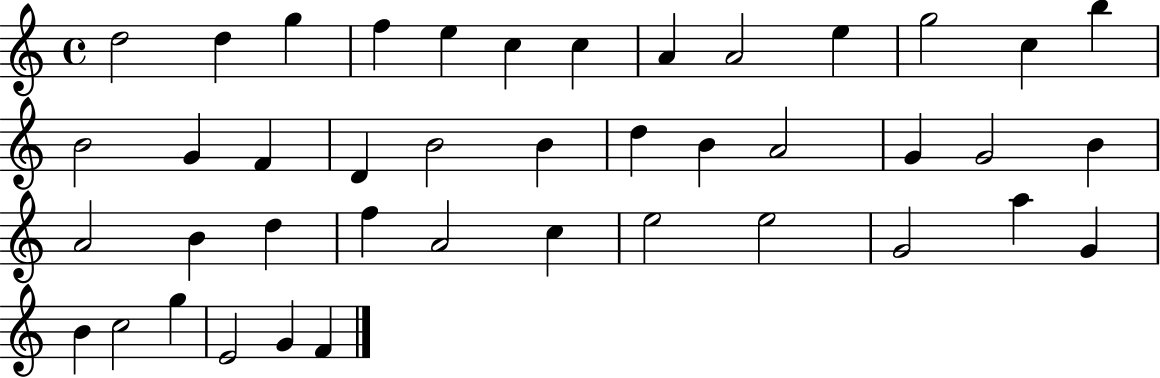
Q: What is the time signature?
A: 4/4